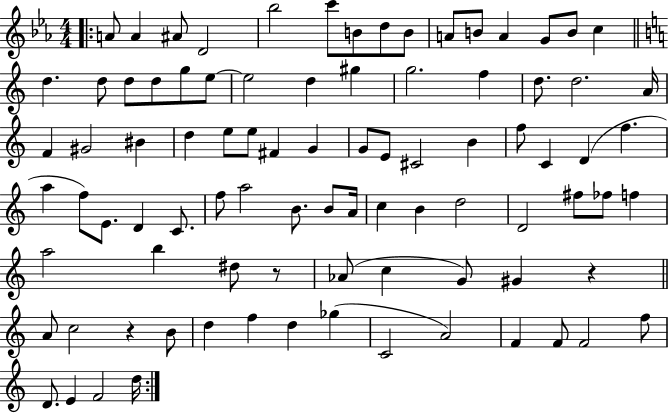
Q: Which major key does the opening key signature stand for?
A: Eb major